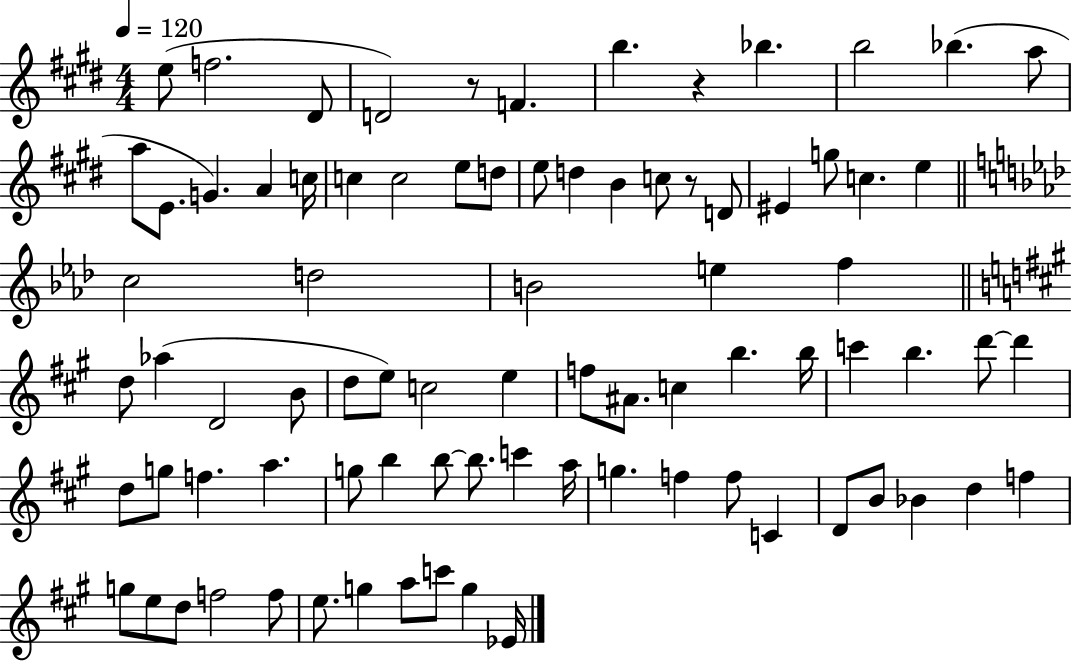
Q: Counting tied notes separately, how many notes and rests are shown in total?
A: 83